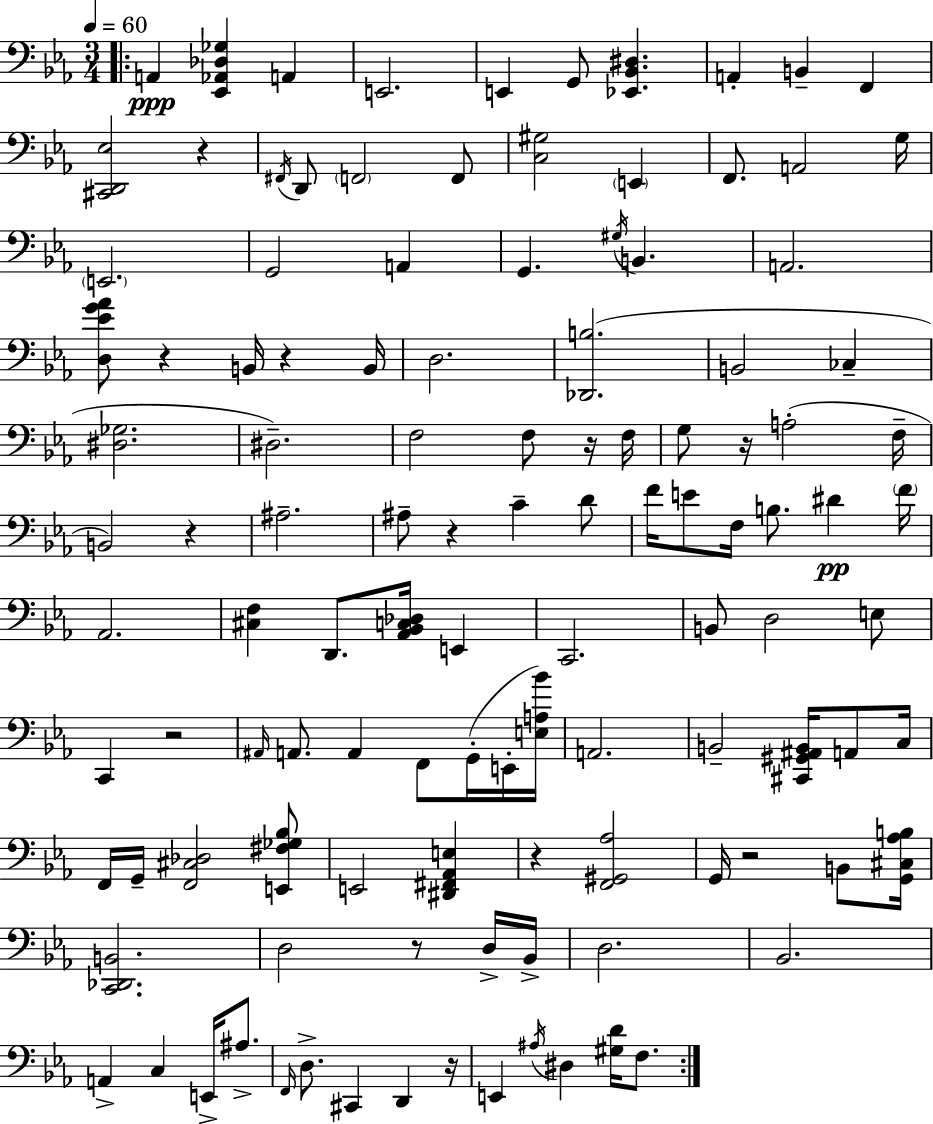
{
  \clef bass
  \numericTimeSignature
  \time 3/4
  \key c \minor
  \tempo 4 = 60
  \repeat volta 2 { \bar ".|:" a,4\ppp <ees, aes, des ges>4 a,4 | e,2. | e,4 g,8 <ees, bes, dis>4. | a,4-. b,4-- f,4 | \break <cis, d, ees>2 r4 | \acciaccatura { fis,16 } d,8 \parenthesize f,2 f,8 | <c gis>2 \parenthesize e,4 | f,8. a,2 g16 | \break \parenthesize e,2. | g,2 a,4 | g,4. \acciaccatura { gis16 } b,4. | a,2. | \break <d ees' g' aes'>8 r4 b,16 r4 b,16 | d2. | <des, b>2.( | b,2 ces4-- | \break <dis ges>2. | dis2.--) | f2 f8 r16 f16 | g8 r16 a2-.( f16-- | \break b,2) r4 | ais2.-- | ais8-- r4 c'4-- d'8 | f'16 e'8 f16 b8. dis'4\pp \parenthesize f'16 | \break aes,2. | <cis f>4 d,8. <aes, bes, c des>16 e,4 | c,2. | b,8 d2 e8 | \break c,4 r2 | \grace { ais,16 } a,8. a,4 f,8 g,16-.( e,16-. <e a bes'>16) | a,2. | b,2-- <cis, gis, ais, b,>16 a,8 c16 | \break f,16 g,16-- <f, cis des>2 <e, fis ges bes>8 | e,2 <dis, fis, aes, e>4 | r4 <f, gis, aes>2 | g,16 r2 b,8 <g, cis aes b>16 | \break <c, des, b,>2. | d2 r8 d16-> bes,16-> | d2. | bes,2. | \break a,4-> c4 e,16-> ais8.-> | \grace { f,16 } d8.-> cis,4 d,4 r16 | e,4 \acciaccatura { ais16 } dis4 <gis d'>16 f8. | }
}